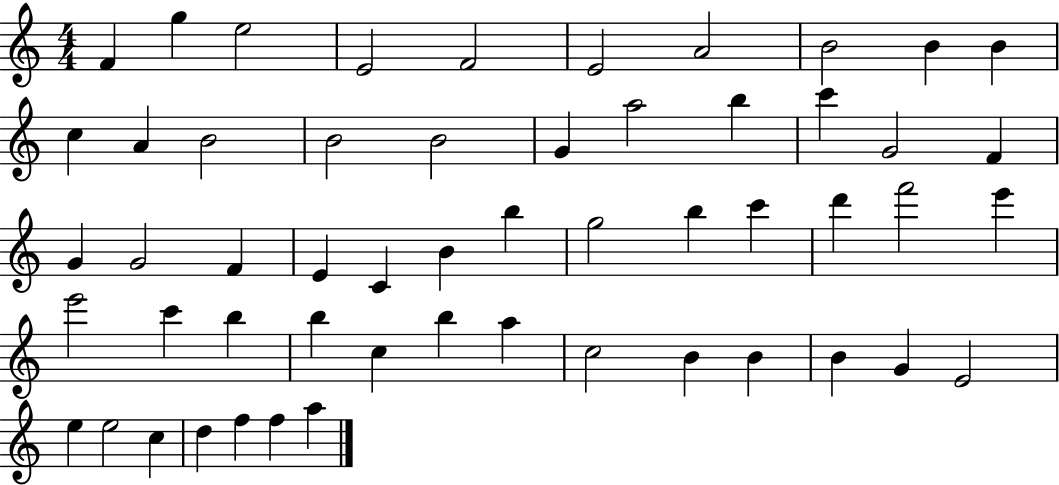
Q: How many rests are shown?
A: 0